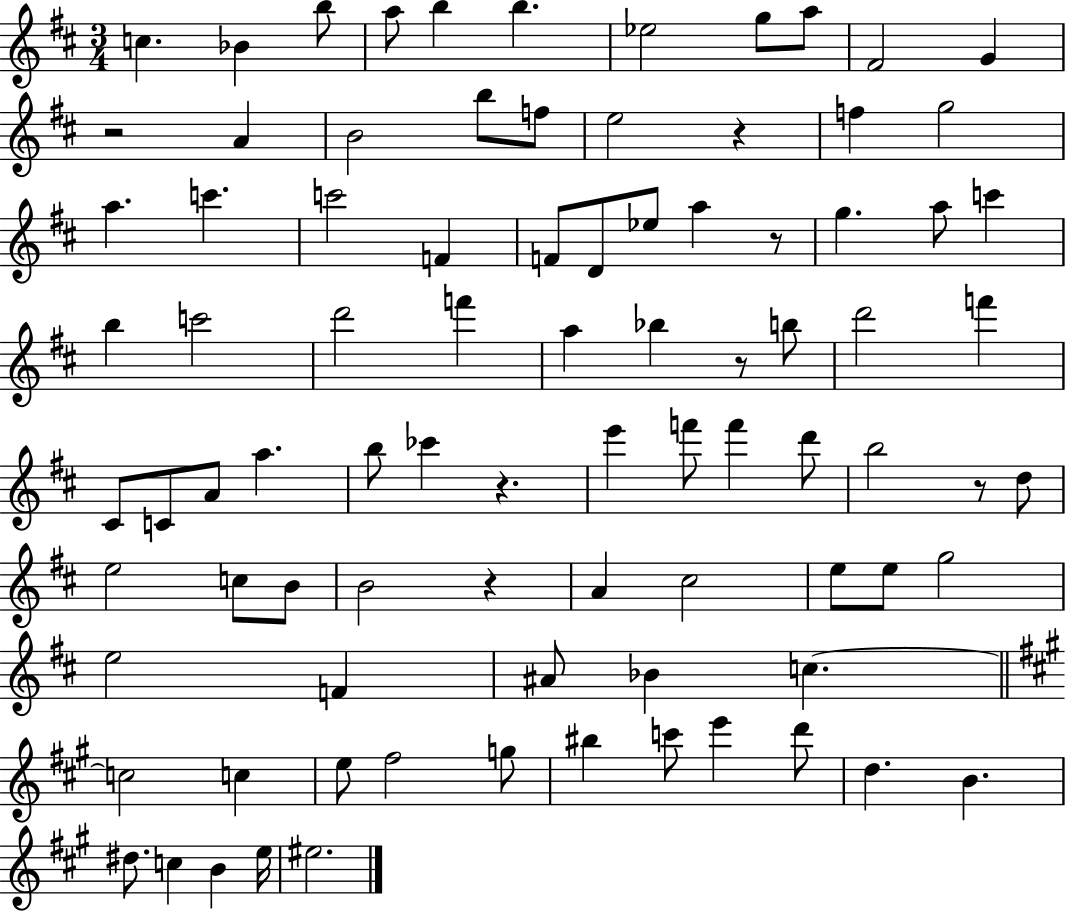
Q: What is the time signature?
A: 3/4